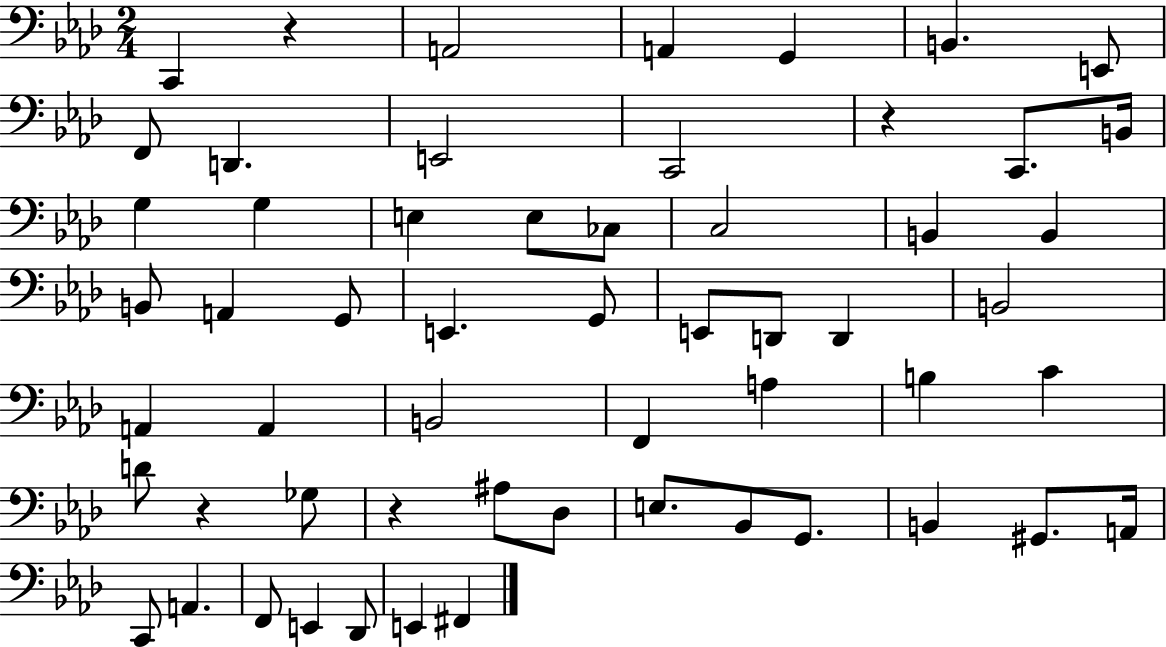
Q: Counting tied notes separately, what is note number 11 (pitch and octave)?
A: C2